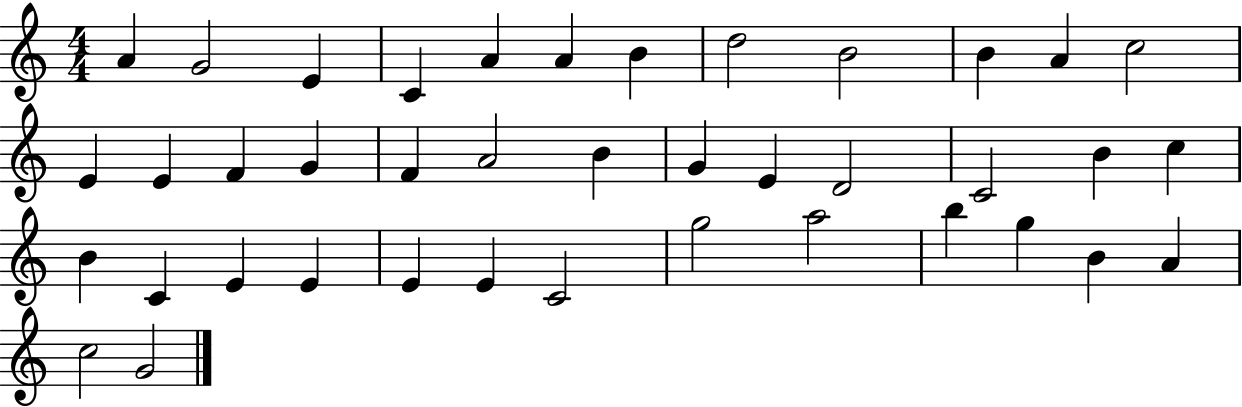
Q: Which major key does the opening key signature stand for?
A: C major